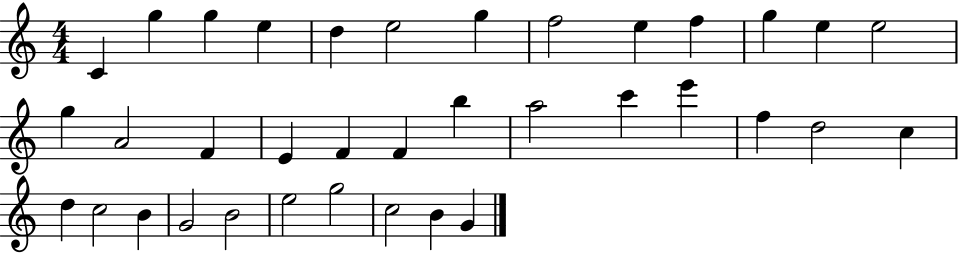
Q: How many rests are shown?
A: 0